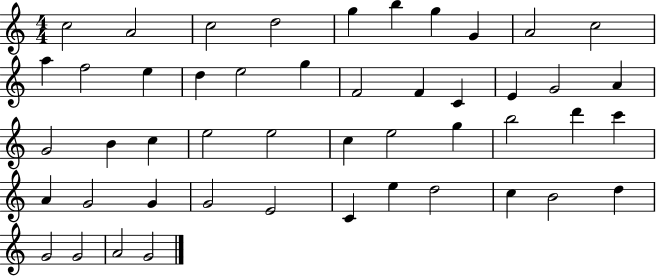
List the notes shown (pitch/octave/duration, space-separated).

C5/h A4/h C5/h D5/h G5/q B5/q G5/q G4/q A4/h C5/h A5/q F5/h E5/q D5/q E5/h G5/q F4/h F4/q C4/q E4/q G4/h A4/q G4/h B4/q C5/q E5/h E5/h C5/q E5/h G5/q B5/h D6/q C6/q A4/q G4/h G4/q G4/h E4/h C4/q E5/q D5/h C5/q B4/h D5/q G4/h G4/h A4/h G4/h